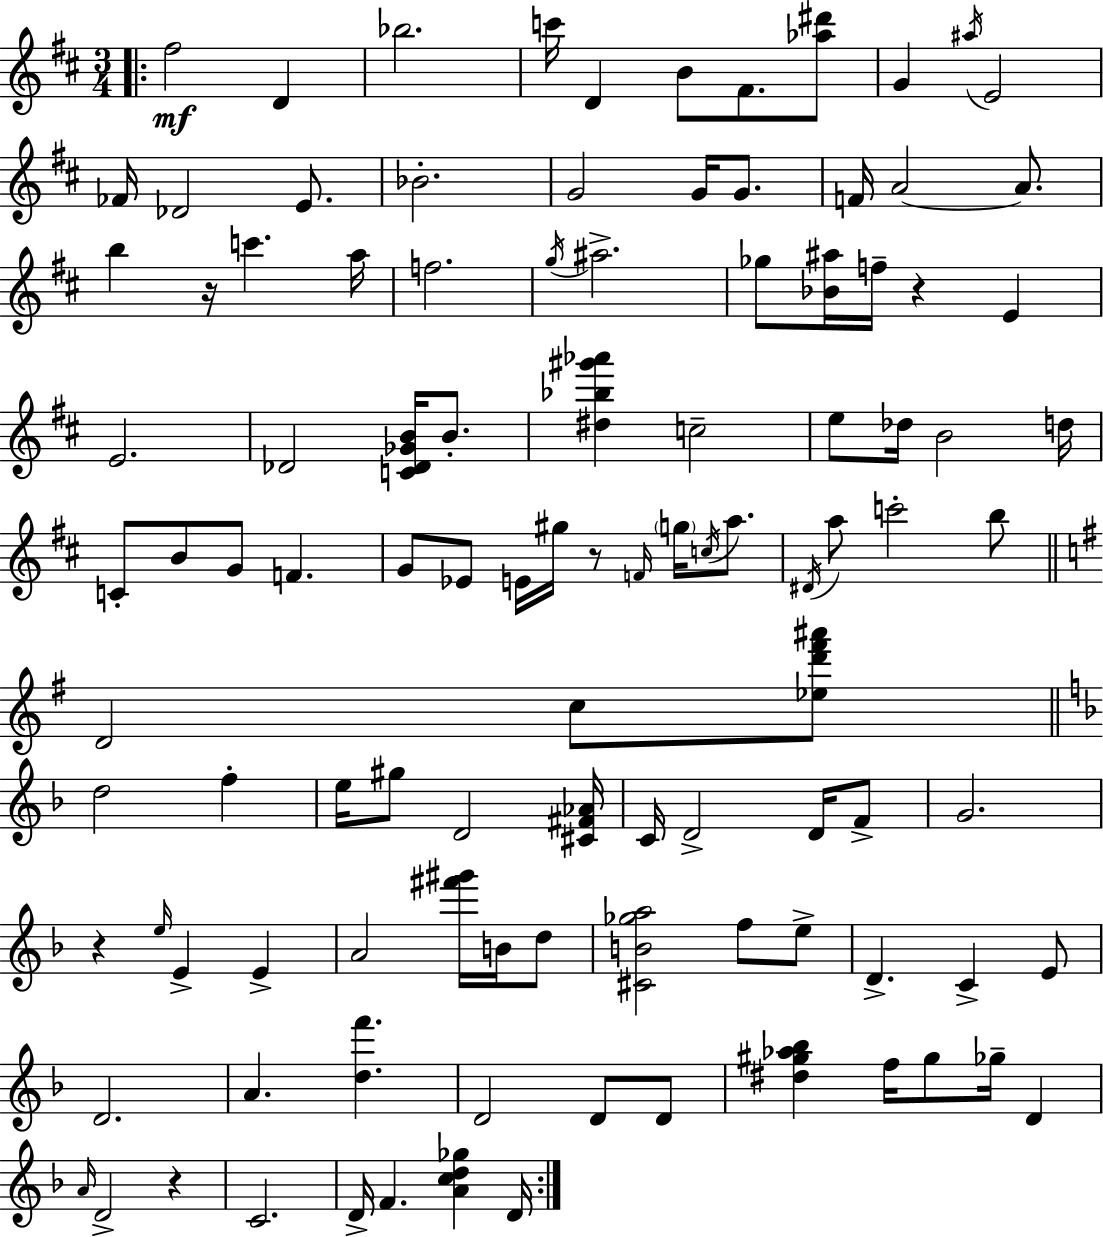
X:1
T:
M:3/4
L:1/8
K:D
|: !mf!f4 D2 | _b6 | =c'/2 D2 B F3/2 [_a^d'] | G2 {/^a/2} E4 |
_F/2 _D4 E3/2 | ._B6 | G4 G/2 G3/2 | =F/2 A4- A3/2 |
b2 z/2 =c'3 a/2 | =f6 | {/g/2} !accent!^a6 | _g [_B^a]/2 !tenuto!=f/2 z2 E2 |
E6 | _D4 [=C_D_GB]/2 .B3/2 | [^d_b^g'_a']2 !tenuto!=c4 | e _d/2 B4 =d/2 |
.=C B G =F3 | G _E =E/2 ^g/2 z {=F/2} =g/2 {/=c/2} a3/2 | {/^D/2} a .=c'4 b ||
K:G
D4 c [_ed'f'^a'] ||
K:F
d4 .f2 | e/2 ^g D4 [^C^F_A]/2 | C/2 !accent!D4 D/2 !accent!F | G6 |
z2 {e/2} !accent!E2 !accent!E2 | A4 [^f'^g']/2 =B/2 d | [^C=B_ga]4 f !accent!e | !accent!D3 !accent!C2 E |
D6 | A3 [df']3 | D4 D D | [^d^g_ab]2 f/2 ^g !tenuto!_g/2 =D2 |
{A/2} !accent!D4 z2 | C6 | !accent!D/2 F3 [Acd_g]2 D/2 :|